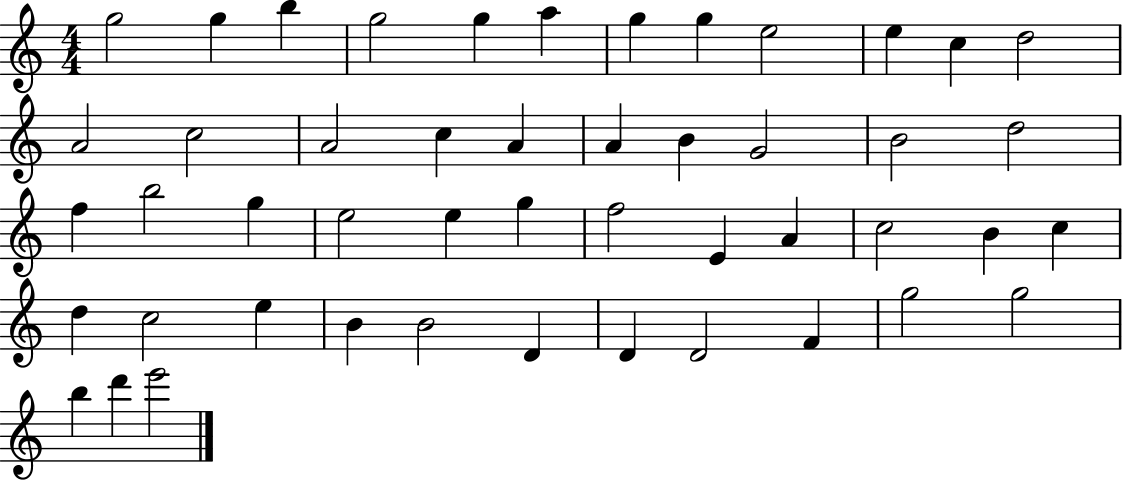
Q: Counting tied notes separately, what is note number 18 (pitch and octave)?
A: A4